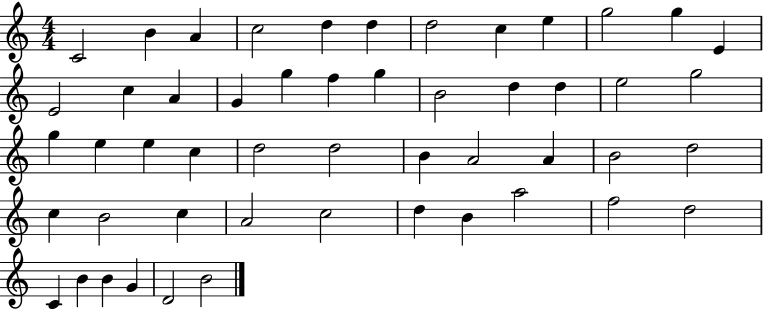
C4/h B4/q A4/q C5/h D5/q D5/q D5/h C5/q E5/q G5/h G5/q E4/q E4/h C5/q A4/q G4/q G5/q F5/q G5/q B4/h D5/q D5/q E5/h G5/h G5/q E5/q E5/q C5/q D5/h D5/h B4/q A4/h A4/q B4/h D5/h C5/q B4/h C5/q A4/h C5/h D5/q B4/q A5/h F5/h D5/h C4/q B4/q B4/q G4/q D4/h B4/h